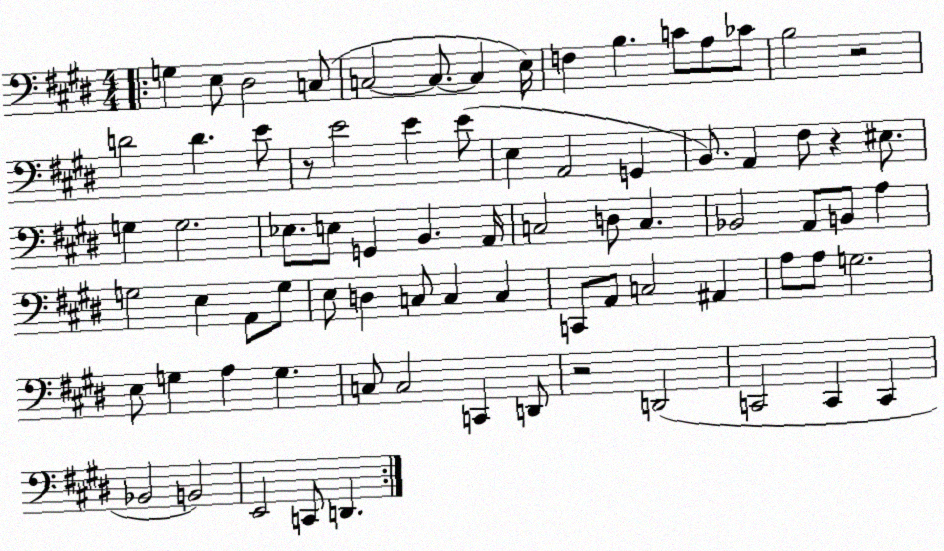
X:1
T:
M:4/4
L:1/8
K:E clef=bass
|: =G,2 E, D,4 (=C, | =C,4- =C,3/2- =C,2 E,/2) | =F,2 B,3 =C A, _C | B,4 z4 |
=D4 =D3 E | z E4 E2 (E | E,2 A,,4 =G,,2 | B,,3/2) A,,2 F, z2 ^E,3/2 |
=G,2 =G,6 | _E,3/2 =E, =G,,2 B,,3 A,,/2 | =C,4 =D, =C,3 | _B,,4 A,, =B,, A,2 |
=G,4 E,2 A,, =G, | E, =D,2 =C, =C,2 =C,2 | =C,, A,, =C,4 ^A,,2 | A, A, =G,6 |
E, =G,2 A,2 =G,3 | =C, =C,4 =C,,2 =D,, | z4 (=D,,4 | =C,,4 =C,,2 =C,,2 |
_B,,4 =B,,4) | E,,4 =C,, =D,,3 :|